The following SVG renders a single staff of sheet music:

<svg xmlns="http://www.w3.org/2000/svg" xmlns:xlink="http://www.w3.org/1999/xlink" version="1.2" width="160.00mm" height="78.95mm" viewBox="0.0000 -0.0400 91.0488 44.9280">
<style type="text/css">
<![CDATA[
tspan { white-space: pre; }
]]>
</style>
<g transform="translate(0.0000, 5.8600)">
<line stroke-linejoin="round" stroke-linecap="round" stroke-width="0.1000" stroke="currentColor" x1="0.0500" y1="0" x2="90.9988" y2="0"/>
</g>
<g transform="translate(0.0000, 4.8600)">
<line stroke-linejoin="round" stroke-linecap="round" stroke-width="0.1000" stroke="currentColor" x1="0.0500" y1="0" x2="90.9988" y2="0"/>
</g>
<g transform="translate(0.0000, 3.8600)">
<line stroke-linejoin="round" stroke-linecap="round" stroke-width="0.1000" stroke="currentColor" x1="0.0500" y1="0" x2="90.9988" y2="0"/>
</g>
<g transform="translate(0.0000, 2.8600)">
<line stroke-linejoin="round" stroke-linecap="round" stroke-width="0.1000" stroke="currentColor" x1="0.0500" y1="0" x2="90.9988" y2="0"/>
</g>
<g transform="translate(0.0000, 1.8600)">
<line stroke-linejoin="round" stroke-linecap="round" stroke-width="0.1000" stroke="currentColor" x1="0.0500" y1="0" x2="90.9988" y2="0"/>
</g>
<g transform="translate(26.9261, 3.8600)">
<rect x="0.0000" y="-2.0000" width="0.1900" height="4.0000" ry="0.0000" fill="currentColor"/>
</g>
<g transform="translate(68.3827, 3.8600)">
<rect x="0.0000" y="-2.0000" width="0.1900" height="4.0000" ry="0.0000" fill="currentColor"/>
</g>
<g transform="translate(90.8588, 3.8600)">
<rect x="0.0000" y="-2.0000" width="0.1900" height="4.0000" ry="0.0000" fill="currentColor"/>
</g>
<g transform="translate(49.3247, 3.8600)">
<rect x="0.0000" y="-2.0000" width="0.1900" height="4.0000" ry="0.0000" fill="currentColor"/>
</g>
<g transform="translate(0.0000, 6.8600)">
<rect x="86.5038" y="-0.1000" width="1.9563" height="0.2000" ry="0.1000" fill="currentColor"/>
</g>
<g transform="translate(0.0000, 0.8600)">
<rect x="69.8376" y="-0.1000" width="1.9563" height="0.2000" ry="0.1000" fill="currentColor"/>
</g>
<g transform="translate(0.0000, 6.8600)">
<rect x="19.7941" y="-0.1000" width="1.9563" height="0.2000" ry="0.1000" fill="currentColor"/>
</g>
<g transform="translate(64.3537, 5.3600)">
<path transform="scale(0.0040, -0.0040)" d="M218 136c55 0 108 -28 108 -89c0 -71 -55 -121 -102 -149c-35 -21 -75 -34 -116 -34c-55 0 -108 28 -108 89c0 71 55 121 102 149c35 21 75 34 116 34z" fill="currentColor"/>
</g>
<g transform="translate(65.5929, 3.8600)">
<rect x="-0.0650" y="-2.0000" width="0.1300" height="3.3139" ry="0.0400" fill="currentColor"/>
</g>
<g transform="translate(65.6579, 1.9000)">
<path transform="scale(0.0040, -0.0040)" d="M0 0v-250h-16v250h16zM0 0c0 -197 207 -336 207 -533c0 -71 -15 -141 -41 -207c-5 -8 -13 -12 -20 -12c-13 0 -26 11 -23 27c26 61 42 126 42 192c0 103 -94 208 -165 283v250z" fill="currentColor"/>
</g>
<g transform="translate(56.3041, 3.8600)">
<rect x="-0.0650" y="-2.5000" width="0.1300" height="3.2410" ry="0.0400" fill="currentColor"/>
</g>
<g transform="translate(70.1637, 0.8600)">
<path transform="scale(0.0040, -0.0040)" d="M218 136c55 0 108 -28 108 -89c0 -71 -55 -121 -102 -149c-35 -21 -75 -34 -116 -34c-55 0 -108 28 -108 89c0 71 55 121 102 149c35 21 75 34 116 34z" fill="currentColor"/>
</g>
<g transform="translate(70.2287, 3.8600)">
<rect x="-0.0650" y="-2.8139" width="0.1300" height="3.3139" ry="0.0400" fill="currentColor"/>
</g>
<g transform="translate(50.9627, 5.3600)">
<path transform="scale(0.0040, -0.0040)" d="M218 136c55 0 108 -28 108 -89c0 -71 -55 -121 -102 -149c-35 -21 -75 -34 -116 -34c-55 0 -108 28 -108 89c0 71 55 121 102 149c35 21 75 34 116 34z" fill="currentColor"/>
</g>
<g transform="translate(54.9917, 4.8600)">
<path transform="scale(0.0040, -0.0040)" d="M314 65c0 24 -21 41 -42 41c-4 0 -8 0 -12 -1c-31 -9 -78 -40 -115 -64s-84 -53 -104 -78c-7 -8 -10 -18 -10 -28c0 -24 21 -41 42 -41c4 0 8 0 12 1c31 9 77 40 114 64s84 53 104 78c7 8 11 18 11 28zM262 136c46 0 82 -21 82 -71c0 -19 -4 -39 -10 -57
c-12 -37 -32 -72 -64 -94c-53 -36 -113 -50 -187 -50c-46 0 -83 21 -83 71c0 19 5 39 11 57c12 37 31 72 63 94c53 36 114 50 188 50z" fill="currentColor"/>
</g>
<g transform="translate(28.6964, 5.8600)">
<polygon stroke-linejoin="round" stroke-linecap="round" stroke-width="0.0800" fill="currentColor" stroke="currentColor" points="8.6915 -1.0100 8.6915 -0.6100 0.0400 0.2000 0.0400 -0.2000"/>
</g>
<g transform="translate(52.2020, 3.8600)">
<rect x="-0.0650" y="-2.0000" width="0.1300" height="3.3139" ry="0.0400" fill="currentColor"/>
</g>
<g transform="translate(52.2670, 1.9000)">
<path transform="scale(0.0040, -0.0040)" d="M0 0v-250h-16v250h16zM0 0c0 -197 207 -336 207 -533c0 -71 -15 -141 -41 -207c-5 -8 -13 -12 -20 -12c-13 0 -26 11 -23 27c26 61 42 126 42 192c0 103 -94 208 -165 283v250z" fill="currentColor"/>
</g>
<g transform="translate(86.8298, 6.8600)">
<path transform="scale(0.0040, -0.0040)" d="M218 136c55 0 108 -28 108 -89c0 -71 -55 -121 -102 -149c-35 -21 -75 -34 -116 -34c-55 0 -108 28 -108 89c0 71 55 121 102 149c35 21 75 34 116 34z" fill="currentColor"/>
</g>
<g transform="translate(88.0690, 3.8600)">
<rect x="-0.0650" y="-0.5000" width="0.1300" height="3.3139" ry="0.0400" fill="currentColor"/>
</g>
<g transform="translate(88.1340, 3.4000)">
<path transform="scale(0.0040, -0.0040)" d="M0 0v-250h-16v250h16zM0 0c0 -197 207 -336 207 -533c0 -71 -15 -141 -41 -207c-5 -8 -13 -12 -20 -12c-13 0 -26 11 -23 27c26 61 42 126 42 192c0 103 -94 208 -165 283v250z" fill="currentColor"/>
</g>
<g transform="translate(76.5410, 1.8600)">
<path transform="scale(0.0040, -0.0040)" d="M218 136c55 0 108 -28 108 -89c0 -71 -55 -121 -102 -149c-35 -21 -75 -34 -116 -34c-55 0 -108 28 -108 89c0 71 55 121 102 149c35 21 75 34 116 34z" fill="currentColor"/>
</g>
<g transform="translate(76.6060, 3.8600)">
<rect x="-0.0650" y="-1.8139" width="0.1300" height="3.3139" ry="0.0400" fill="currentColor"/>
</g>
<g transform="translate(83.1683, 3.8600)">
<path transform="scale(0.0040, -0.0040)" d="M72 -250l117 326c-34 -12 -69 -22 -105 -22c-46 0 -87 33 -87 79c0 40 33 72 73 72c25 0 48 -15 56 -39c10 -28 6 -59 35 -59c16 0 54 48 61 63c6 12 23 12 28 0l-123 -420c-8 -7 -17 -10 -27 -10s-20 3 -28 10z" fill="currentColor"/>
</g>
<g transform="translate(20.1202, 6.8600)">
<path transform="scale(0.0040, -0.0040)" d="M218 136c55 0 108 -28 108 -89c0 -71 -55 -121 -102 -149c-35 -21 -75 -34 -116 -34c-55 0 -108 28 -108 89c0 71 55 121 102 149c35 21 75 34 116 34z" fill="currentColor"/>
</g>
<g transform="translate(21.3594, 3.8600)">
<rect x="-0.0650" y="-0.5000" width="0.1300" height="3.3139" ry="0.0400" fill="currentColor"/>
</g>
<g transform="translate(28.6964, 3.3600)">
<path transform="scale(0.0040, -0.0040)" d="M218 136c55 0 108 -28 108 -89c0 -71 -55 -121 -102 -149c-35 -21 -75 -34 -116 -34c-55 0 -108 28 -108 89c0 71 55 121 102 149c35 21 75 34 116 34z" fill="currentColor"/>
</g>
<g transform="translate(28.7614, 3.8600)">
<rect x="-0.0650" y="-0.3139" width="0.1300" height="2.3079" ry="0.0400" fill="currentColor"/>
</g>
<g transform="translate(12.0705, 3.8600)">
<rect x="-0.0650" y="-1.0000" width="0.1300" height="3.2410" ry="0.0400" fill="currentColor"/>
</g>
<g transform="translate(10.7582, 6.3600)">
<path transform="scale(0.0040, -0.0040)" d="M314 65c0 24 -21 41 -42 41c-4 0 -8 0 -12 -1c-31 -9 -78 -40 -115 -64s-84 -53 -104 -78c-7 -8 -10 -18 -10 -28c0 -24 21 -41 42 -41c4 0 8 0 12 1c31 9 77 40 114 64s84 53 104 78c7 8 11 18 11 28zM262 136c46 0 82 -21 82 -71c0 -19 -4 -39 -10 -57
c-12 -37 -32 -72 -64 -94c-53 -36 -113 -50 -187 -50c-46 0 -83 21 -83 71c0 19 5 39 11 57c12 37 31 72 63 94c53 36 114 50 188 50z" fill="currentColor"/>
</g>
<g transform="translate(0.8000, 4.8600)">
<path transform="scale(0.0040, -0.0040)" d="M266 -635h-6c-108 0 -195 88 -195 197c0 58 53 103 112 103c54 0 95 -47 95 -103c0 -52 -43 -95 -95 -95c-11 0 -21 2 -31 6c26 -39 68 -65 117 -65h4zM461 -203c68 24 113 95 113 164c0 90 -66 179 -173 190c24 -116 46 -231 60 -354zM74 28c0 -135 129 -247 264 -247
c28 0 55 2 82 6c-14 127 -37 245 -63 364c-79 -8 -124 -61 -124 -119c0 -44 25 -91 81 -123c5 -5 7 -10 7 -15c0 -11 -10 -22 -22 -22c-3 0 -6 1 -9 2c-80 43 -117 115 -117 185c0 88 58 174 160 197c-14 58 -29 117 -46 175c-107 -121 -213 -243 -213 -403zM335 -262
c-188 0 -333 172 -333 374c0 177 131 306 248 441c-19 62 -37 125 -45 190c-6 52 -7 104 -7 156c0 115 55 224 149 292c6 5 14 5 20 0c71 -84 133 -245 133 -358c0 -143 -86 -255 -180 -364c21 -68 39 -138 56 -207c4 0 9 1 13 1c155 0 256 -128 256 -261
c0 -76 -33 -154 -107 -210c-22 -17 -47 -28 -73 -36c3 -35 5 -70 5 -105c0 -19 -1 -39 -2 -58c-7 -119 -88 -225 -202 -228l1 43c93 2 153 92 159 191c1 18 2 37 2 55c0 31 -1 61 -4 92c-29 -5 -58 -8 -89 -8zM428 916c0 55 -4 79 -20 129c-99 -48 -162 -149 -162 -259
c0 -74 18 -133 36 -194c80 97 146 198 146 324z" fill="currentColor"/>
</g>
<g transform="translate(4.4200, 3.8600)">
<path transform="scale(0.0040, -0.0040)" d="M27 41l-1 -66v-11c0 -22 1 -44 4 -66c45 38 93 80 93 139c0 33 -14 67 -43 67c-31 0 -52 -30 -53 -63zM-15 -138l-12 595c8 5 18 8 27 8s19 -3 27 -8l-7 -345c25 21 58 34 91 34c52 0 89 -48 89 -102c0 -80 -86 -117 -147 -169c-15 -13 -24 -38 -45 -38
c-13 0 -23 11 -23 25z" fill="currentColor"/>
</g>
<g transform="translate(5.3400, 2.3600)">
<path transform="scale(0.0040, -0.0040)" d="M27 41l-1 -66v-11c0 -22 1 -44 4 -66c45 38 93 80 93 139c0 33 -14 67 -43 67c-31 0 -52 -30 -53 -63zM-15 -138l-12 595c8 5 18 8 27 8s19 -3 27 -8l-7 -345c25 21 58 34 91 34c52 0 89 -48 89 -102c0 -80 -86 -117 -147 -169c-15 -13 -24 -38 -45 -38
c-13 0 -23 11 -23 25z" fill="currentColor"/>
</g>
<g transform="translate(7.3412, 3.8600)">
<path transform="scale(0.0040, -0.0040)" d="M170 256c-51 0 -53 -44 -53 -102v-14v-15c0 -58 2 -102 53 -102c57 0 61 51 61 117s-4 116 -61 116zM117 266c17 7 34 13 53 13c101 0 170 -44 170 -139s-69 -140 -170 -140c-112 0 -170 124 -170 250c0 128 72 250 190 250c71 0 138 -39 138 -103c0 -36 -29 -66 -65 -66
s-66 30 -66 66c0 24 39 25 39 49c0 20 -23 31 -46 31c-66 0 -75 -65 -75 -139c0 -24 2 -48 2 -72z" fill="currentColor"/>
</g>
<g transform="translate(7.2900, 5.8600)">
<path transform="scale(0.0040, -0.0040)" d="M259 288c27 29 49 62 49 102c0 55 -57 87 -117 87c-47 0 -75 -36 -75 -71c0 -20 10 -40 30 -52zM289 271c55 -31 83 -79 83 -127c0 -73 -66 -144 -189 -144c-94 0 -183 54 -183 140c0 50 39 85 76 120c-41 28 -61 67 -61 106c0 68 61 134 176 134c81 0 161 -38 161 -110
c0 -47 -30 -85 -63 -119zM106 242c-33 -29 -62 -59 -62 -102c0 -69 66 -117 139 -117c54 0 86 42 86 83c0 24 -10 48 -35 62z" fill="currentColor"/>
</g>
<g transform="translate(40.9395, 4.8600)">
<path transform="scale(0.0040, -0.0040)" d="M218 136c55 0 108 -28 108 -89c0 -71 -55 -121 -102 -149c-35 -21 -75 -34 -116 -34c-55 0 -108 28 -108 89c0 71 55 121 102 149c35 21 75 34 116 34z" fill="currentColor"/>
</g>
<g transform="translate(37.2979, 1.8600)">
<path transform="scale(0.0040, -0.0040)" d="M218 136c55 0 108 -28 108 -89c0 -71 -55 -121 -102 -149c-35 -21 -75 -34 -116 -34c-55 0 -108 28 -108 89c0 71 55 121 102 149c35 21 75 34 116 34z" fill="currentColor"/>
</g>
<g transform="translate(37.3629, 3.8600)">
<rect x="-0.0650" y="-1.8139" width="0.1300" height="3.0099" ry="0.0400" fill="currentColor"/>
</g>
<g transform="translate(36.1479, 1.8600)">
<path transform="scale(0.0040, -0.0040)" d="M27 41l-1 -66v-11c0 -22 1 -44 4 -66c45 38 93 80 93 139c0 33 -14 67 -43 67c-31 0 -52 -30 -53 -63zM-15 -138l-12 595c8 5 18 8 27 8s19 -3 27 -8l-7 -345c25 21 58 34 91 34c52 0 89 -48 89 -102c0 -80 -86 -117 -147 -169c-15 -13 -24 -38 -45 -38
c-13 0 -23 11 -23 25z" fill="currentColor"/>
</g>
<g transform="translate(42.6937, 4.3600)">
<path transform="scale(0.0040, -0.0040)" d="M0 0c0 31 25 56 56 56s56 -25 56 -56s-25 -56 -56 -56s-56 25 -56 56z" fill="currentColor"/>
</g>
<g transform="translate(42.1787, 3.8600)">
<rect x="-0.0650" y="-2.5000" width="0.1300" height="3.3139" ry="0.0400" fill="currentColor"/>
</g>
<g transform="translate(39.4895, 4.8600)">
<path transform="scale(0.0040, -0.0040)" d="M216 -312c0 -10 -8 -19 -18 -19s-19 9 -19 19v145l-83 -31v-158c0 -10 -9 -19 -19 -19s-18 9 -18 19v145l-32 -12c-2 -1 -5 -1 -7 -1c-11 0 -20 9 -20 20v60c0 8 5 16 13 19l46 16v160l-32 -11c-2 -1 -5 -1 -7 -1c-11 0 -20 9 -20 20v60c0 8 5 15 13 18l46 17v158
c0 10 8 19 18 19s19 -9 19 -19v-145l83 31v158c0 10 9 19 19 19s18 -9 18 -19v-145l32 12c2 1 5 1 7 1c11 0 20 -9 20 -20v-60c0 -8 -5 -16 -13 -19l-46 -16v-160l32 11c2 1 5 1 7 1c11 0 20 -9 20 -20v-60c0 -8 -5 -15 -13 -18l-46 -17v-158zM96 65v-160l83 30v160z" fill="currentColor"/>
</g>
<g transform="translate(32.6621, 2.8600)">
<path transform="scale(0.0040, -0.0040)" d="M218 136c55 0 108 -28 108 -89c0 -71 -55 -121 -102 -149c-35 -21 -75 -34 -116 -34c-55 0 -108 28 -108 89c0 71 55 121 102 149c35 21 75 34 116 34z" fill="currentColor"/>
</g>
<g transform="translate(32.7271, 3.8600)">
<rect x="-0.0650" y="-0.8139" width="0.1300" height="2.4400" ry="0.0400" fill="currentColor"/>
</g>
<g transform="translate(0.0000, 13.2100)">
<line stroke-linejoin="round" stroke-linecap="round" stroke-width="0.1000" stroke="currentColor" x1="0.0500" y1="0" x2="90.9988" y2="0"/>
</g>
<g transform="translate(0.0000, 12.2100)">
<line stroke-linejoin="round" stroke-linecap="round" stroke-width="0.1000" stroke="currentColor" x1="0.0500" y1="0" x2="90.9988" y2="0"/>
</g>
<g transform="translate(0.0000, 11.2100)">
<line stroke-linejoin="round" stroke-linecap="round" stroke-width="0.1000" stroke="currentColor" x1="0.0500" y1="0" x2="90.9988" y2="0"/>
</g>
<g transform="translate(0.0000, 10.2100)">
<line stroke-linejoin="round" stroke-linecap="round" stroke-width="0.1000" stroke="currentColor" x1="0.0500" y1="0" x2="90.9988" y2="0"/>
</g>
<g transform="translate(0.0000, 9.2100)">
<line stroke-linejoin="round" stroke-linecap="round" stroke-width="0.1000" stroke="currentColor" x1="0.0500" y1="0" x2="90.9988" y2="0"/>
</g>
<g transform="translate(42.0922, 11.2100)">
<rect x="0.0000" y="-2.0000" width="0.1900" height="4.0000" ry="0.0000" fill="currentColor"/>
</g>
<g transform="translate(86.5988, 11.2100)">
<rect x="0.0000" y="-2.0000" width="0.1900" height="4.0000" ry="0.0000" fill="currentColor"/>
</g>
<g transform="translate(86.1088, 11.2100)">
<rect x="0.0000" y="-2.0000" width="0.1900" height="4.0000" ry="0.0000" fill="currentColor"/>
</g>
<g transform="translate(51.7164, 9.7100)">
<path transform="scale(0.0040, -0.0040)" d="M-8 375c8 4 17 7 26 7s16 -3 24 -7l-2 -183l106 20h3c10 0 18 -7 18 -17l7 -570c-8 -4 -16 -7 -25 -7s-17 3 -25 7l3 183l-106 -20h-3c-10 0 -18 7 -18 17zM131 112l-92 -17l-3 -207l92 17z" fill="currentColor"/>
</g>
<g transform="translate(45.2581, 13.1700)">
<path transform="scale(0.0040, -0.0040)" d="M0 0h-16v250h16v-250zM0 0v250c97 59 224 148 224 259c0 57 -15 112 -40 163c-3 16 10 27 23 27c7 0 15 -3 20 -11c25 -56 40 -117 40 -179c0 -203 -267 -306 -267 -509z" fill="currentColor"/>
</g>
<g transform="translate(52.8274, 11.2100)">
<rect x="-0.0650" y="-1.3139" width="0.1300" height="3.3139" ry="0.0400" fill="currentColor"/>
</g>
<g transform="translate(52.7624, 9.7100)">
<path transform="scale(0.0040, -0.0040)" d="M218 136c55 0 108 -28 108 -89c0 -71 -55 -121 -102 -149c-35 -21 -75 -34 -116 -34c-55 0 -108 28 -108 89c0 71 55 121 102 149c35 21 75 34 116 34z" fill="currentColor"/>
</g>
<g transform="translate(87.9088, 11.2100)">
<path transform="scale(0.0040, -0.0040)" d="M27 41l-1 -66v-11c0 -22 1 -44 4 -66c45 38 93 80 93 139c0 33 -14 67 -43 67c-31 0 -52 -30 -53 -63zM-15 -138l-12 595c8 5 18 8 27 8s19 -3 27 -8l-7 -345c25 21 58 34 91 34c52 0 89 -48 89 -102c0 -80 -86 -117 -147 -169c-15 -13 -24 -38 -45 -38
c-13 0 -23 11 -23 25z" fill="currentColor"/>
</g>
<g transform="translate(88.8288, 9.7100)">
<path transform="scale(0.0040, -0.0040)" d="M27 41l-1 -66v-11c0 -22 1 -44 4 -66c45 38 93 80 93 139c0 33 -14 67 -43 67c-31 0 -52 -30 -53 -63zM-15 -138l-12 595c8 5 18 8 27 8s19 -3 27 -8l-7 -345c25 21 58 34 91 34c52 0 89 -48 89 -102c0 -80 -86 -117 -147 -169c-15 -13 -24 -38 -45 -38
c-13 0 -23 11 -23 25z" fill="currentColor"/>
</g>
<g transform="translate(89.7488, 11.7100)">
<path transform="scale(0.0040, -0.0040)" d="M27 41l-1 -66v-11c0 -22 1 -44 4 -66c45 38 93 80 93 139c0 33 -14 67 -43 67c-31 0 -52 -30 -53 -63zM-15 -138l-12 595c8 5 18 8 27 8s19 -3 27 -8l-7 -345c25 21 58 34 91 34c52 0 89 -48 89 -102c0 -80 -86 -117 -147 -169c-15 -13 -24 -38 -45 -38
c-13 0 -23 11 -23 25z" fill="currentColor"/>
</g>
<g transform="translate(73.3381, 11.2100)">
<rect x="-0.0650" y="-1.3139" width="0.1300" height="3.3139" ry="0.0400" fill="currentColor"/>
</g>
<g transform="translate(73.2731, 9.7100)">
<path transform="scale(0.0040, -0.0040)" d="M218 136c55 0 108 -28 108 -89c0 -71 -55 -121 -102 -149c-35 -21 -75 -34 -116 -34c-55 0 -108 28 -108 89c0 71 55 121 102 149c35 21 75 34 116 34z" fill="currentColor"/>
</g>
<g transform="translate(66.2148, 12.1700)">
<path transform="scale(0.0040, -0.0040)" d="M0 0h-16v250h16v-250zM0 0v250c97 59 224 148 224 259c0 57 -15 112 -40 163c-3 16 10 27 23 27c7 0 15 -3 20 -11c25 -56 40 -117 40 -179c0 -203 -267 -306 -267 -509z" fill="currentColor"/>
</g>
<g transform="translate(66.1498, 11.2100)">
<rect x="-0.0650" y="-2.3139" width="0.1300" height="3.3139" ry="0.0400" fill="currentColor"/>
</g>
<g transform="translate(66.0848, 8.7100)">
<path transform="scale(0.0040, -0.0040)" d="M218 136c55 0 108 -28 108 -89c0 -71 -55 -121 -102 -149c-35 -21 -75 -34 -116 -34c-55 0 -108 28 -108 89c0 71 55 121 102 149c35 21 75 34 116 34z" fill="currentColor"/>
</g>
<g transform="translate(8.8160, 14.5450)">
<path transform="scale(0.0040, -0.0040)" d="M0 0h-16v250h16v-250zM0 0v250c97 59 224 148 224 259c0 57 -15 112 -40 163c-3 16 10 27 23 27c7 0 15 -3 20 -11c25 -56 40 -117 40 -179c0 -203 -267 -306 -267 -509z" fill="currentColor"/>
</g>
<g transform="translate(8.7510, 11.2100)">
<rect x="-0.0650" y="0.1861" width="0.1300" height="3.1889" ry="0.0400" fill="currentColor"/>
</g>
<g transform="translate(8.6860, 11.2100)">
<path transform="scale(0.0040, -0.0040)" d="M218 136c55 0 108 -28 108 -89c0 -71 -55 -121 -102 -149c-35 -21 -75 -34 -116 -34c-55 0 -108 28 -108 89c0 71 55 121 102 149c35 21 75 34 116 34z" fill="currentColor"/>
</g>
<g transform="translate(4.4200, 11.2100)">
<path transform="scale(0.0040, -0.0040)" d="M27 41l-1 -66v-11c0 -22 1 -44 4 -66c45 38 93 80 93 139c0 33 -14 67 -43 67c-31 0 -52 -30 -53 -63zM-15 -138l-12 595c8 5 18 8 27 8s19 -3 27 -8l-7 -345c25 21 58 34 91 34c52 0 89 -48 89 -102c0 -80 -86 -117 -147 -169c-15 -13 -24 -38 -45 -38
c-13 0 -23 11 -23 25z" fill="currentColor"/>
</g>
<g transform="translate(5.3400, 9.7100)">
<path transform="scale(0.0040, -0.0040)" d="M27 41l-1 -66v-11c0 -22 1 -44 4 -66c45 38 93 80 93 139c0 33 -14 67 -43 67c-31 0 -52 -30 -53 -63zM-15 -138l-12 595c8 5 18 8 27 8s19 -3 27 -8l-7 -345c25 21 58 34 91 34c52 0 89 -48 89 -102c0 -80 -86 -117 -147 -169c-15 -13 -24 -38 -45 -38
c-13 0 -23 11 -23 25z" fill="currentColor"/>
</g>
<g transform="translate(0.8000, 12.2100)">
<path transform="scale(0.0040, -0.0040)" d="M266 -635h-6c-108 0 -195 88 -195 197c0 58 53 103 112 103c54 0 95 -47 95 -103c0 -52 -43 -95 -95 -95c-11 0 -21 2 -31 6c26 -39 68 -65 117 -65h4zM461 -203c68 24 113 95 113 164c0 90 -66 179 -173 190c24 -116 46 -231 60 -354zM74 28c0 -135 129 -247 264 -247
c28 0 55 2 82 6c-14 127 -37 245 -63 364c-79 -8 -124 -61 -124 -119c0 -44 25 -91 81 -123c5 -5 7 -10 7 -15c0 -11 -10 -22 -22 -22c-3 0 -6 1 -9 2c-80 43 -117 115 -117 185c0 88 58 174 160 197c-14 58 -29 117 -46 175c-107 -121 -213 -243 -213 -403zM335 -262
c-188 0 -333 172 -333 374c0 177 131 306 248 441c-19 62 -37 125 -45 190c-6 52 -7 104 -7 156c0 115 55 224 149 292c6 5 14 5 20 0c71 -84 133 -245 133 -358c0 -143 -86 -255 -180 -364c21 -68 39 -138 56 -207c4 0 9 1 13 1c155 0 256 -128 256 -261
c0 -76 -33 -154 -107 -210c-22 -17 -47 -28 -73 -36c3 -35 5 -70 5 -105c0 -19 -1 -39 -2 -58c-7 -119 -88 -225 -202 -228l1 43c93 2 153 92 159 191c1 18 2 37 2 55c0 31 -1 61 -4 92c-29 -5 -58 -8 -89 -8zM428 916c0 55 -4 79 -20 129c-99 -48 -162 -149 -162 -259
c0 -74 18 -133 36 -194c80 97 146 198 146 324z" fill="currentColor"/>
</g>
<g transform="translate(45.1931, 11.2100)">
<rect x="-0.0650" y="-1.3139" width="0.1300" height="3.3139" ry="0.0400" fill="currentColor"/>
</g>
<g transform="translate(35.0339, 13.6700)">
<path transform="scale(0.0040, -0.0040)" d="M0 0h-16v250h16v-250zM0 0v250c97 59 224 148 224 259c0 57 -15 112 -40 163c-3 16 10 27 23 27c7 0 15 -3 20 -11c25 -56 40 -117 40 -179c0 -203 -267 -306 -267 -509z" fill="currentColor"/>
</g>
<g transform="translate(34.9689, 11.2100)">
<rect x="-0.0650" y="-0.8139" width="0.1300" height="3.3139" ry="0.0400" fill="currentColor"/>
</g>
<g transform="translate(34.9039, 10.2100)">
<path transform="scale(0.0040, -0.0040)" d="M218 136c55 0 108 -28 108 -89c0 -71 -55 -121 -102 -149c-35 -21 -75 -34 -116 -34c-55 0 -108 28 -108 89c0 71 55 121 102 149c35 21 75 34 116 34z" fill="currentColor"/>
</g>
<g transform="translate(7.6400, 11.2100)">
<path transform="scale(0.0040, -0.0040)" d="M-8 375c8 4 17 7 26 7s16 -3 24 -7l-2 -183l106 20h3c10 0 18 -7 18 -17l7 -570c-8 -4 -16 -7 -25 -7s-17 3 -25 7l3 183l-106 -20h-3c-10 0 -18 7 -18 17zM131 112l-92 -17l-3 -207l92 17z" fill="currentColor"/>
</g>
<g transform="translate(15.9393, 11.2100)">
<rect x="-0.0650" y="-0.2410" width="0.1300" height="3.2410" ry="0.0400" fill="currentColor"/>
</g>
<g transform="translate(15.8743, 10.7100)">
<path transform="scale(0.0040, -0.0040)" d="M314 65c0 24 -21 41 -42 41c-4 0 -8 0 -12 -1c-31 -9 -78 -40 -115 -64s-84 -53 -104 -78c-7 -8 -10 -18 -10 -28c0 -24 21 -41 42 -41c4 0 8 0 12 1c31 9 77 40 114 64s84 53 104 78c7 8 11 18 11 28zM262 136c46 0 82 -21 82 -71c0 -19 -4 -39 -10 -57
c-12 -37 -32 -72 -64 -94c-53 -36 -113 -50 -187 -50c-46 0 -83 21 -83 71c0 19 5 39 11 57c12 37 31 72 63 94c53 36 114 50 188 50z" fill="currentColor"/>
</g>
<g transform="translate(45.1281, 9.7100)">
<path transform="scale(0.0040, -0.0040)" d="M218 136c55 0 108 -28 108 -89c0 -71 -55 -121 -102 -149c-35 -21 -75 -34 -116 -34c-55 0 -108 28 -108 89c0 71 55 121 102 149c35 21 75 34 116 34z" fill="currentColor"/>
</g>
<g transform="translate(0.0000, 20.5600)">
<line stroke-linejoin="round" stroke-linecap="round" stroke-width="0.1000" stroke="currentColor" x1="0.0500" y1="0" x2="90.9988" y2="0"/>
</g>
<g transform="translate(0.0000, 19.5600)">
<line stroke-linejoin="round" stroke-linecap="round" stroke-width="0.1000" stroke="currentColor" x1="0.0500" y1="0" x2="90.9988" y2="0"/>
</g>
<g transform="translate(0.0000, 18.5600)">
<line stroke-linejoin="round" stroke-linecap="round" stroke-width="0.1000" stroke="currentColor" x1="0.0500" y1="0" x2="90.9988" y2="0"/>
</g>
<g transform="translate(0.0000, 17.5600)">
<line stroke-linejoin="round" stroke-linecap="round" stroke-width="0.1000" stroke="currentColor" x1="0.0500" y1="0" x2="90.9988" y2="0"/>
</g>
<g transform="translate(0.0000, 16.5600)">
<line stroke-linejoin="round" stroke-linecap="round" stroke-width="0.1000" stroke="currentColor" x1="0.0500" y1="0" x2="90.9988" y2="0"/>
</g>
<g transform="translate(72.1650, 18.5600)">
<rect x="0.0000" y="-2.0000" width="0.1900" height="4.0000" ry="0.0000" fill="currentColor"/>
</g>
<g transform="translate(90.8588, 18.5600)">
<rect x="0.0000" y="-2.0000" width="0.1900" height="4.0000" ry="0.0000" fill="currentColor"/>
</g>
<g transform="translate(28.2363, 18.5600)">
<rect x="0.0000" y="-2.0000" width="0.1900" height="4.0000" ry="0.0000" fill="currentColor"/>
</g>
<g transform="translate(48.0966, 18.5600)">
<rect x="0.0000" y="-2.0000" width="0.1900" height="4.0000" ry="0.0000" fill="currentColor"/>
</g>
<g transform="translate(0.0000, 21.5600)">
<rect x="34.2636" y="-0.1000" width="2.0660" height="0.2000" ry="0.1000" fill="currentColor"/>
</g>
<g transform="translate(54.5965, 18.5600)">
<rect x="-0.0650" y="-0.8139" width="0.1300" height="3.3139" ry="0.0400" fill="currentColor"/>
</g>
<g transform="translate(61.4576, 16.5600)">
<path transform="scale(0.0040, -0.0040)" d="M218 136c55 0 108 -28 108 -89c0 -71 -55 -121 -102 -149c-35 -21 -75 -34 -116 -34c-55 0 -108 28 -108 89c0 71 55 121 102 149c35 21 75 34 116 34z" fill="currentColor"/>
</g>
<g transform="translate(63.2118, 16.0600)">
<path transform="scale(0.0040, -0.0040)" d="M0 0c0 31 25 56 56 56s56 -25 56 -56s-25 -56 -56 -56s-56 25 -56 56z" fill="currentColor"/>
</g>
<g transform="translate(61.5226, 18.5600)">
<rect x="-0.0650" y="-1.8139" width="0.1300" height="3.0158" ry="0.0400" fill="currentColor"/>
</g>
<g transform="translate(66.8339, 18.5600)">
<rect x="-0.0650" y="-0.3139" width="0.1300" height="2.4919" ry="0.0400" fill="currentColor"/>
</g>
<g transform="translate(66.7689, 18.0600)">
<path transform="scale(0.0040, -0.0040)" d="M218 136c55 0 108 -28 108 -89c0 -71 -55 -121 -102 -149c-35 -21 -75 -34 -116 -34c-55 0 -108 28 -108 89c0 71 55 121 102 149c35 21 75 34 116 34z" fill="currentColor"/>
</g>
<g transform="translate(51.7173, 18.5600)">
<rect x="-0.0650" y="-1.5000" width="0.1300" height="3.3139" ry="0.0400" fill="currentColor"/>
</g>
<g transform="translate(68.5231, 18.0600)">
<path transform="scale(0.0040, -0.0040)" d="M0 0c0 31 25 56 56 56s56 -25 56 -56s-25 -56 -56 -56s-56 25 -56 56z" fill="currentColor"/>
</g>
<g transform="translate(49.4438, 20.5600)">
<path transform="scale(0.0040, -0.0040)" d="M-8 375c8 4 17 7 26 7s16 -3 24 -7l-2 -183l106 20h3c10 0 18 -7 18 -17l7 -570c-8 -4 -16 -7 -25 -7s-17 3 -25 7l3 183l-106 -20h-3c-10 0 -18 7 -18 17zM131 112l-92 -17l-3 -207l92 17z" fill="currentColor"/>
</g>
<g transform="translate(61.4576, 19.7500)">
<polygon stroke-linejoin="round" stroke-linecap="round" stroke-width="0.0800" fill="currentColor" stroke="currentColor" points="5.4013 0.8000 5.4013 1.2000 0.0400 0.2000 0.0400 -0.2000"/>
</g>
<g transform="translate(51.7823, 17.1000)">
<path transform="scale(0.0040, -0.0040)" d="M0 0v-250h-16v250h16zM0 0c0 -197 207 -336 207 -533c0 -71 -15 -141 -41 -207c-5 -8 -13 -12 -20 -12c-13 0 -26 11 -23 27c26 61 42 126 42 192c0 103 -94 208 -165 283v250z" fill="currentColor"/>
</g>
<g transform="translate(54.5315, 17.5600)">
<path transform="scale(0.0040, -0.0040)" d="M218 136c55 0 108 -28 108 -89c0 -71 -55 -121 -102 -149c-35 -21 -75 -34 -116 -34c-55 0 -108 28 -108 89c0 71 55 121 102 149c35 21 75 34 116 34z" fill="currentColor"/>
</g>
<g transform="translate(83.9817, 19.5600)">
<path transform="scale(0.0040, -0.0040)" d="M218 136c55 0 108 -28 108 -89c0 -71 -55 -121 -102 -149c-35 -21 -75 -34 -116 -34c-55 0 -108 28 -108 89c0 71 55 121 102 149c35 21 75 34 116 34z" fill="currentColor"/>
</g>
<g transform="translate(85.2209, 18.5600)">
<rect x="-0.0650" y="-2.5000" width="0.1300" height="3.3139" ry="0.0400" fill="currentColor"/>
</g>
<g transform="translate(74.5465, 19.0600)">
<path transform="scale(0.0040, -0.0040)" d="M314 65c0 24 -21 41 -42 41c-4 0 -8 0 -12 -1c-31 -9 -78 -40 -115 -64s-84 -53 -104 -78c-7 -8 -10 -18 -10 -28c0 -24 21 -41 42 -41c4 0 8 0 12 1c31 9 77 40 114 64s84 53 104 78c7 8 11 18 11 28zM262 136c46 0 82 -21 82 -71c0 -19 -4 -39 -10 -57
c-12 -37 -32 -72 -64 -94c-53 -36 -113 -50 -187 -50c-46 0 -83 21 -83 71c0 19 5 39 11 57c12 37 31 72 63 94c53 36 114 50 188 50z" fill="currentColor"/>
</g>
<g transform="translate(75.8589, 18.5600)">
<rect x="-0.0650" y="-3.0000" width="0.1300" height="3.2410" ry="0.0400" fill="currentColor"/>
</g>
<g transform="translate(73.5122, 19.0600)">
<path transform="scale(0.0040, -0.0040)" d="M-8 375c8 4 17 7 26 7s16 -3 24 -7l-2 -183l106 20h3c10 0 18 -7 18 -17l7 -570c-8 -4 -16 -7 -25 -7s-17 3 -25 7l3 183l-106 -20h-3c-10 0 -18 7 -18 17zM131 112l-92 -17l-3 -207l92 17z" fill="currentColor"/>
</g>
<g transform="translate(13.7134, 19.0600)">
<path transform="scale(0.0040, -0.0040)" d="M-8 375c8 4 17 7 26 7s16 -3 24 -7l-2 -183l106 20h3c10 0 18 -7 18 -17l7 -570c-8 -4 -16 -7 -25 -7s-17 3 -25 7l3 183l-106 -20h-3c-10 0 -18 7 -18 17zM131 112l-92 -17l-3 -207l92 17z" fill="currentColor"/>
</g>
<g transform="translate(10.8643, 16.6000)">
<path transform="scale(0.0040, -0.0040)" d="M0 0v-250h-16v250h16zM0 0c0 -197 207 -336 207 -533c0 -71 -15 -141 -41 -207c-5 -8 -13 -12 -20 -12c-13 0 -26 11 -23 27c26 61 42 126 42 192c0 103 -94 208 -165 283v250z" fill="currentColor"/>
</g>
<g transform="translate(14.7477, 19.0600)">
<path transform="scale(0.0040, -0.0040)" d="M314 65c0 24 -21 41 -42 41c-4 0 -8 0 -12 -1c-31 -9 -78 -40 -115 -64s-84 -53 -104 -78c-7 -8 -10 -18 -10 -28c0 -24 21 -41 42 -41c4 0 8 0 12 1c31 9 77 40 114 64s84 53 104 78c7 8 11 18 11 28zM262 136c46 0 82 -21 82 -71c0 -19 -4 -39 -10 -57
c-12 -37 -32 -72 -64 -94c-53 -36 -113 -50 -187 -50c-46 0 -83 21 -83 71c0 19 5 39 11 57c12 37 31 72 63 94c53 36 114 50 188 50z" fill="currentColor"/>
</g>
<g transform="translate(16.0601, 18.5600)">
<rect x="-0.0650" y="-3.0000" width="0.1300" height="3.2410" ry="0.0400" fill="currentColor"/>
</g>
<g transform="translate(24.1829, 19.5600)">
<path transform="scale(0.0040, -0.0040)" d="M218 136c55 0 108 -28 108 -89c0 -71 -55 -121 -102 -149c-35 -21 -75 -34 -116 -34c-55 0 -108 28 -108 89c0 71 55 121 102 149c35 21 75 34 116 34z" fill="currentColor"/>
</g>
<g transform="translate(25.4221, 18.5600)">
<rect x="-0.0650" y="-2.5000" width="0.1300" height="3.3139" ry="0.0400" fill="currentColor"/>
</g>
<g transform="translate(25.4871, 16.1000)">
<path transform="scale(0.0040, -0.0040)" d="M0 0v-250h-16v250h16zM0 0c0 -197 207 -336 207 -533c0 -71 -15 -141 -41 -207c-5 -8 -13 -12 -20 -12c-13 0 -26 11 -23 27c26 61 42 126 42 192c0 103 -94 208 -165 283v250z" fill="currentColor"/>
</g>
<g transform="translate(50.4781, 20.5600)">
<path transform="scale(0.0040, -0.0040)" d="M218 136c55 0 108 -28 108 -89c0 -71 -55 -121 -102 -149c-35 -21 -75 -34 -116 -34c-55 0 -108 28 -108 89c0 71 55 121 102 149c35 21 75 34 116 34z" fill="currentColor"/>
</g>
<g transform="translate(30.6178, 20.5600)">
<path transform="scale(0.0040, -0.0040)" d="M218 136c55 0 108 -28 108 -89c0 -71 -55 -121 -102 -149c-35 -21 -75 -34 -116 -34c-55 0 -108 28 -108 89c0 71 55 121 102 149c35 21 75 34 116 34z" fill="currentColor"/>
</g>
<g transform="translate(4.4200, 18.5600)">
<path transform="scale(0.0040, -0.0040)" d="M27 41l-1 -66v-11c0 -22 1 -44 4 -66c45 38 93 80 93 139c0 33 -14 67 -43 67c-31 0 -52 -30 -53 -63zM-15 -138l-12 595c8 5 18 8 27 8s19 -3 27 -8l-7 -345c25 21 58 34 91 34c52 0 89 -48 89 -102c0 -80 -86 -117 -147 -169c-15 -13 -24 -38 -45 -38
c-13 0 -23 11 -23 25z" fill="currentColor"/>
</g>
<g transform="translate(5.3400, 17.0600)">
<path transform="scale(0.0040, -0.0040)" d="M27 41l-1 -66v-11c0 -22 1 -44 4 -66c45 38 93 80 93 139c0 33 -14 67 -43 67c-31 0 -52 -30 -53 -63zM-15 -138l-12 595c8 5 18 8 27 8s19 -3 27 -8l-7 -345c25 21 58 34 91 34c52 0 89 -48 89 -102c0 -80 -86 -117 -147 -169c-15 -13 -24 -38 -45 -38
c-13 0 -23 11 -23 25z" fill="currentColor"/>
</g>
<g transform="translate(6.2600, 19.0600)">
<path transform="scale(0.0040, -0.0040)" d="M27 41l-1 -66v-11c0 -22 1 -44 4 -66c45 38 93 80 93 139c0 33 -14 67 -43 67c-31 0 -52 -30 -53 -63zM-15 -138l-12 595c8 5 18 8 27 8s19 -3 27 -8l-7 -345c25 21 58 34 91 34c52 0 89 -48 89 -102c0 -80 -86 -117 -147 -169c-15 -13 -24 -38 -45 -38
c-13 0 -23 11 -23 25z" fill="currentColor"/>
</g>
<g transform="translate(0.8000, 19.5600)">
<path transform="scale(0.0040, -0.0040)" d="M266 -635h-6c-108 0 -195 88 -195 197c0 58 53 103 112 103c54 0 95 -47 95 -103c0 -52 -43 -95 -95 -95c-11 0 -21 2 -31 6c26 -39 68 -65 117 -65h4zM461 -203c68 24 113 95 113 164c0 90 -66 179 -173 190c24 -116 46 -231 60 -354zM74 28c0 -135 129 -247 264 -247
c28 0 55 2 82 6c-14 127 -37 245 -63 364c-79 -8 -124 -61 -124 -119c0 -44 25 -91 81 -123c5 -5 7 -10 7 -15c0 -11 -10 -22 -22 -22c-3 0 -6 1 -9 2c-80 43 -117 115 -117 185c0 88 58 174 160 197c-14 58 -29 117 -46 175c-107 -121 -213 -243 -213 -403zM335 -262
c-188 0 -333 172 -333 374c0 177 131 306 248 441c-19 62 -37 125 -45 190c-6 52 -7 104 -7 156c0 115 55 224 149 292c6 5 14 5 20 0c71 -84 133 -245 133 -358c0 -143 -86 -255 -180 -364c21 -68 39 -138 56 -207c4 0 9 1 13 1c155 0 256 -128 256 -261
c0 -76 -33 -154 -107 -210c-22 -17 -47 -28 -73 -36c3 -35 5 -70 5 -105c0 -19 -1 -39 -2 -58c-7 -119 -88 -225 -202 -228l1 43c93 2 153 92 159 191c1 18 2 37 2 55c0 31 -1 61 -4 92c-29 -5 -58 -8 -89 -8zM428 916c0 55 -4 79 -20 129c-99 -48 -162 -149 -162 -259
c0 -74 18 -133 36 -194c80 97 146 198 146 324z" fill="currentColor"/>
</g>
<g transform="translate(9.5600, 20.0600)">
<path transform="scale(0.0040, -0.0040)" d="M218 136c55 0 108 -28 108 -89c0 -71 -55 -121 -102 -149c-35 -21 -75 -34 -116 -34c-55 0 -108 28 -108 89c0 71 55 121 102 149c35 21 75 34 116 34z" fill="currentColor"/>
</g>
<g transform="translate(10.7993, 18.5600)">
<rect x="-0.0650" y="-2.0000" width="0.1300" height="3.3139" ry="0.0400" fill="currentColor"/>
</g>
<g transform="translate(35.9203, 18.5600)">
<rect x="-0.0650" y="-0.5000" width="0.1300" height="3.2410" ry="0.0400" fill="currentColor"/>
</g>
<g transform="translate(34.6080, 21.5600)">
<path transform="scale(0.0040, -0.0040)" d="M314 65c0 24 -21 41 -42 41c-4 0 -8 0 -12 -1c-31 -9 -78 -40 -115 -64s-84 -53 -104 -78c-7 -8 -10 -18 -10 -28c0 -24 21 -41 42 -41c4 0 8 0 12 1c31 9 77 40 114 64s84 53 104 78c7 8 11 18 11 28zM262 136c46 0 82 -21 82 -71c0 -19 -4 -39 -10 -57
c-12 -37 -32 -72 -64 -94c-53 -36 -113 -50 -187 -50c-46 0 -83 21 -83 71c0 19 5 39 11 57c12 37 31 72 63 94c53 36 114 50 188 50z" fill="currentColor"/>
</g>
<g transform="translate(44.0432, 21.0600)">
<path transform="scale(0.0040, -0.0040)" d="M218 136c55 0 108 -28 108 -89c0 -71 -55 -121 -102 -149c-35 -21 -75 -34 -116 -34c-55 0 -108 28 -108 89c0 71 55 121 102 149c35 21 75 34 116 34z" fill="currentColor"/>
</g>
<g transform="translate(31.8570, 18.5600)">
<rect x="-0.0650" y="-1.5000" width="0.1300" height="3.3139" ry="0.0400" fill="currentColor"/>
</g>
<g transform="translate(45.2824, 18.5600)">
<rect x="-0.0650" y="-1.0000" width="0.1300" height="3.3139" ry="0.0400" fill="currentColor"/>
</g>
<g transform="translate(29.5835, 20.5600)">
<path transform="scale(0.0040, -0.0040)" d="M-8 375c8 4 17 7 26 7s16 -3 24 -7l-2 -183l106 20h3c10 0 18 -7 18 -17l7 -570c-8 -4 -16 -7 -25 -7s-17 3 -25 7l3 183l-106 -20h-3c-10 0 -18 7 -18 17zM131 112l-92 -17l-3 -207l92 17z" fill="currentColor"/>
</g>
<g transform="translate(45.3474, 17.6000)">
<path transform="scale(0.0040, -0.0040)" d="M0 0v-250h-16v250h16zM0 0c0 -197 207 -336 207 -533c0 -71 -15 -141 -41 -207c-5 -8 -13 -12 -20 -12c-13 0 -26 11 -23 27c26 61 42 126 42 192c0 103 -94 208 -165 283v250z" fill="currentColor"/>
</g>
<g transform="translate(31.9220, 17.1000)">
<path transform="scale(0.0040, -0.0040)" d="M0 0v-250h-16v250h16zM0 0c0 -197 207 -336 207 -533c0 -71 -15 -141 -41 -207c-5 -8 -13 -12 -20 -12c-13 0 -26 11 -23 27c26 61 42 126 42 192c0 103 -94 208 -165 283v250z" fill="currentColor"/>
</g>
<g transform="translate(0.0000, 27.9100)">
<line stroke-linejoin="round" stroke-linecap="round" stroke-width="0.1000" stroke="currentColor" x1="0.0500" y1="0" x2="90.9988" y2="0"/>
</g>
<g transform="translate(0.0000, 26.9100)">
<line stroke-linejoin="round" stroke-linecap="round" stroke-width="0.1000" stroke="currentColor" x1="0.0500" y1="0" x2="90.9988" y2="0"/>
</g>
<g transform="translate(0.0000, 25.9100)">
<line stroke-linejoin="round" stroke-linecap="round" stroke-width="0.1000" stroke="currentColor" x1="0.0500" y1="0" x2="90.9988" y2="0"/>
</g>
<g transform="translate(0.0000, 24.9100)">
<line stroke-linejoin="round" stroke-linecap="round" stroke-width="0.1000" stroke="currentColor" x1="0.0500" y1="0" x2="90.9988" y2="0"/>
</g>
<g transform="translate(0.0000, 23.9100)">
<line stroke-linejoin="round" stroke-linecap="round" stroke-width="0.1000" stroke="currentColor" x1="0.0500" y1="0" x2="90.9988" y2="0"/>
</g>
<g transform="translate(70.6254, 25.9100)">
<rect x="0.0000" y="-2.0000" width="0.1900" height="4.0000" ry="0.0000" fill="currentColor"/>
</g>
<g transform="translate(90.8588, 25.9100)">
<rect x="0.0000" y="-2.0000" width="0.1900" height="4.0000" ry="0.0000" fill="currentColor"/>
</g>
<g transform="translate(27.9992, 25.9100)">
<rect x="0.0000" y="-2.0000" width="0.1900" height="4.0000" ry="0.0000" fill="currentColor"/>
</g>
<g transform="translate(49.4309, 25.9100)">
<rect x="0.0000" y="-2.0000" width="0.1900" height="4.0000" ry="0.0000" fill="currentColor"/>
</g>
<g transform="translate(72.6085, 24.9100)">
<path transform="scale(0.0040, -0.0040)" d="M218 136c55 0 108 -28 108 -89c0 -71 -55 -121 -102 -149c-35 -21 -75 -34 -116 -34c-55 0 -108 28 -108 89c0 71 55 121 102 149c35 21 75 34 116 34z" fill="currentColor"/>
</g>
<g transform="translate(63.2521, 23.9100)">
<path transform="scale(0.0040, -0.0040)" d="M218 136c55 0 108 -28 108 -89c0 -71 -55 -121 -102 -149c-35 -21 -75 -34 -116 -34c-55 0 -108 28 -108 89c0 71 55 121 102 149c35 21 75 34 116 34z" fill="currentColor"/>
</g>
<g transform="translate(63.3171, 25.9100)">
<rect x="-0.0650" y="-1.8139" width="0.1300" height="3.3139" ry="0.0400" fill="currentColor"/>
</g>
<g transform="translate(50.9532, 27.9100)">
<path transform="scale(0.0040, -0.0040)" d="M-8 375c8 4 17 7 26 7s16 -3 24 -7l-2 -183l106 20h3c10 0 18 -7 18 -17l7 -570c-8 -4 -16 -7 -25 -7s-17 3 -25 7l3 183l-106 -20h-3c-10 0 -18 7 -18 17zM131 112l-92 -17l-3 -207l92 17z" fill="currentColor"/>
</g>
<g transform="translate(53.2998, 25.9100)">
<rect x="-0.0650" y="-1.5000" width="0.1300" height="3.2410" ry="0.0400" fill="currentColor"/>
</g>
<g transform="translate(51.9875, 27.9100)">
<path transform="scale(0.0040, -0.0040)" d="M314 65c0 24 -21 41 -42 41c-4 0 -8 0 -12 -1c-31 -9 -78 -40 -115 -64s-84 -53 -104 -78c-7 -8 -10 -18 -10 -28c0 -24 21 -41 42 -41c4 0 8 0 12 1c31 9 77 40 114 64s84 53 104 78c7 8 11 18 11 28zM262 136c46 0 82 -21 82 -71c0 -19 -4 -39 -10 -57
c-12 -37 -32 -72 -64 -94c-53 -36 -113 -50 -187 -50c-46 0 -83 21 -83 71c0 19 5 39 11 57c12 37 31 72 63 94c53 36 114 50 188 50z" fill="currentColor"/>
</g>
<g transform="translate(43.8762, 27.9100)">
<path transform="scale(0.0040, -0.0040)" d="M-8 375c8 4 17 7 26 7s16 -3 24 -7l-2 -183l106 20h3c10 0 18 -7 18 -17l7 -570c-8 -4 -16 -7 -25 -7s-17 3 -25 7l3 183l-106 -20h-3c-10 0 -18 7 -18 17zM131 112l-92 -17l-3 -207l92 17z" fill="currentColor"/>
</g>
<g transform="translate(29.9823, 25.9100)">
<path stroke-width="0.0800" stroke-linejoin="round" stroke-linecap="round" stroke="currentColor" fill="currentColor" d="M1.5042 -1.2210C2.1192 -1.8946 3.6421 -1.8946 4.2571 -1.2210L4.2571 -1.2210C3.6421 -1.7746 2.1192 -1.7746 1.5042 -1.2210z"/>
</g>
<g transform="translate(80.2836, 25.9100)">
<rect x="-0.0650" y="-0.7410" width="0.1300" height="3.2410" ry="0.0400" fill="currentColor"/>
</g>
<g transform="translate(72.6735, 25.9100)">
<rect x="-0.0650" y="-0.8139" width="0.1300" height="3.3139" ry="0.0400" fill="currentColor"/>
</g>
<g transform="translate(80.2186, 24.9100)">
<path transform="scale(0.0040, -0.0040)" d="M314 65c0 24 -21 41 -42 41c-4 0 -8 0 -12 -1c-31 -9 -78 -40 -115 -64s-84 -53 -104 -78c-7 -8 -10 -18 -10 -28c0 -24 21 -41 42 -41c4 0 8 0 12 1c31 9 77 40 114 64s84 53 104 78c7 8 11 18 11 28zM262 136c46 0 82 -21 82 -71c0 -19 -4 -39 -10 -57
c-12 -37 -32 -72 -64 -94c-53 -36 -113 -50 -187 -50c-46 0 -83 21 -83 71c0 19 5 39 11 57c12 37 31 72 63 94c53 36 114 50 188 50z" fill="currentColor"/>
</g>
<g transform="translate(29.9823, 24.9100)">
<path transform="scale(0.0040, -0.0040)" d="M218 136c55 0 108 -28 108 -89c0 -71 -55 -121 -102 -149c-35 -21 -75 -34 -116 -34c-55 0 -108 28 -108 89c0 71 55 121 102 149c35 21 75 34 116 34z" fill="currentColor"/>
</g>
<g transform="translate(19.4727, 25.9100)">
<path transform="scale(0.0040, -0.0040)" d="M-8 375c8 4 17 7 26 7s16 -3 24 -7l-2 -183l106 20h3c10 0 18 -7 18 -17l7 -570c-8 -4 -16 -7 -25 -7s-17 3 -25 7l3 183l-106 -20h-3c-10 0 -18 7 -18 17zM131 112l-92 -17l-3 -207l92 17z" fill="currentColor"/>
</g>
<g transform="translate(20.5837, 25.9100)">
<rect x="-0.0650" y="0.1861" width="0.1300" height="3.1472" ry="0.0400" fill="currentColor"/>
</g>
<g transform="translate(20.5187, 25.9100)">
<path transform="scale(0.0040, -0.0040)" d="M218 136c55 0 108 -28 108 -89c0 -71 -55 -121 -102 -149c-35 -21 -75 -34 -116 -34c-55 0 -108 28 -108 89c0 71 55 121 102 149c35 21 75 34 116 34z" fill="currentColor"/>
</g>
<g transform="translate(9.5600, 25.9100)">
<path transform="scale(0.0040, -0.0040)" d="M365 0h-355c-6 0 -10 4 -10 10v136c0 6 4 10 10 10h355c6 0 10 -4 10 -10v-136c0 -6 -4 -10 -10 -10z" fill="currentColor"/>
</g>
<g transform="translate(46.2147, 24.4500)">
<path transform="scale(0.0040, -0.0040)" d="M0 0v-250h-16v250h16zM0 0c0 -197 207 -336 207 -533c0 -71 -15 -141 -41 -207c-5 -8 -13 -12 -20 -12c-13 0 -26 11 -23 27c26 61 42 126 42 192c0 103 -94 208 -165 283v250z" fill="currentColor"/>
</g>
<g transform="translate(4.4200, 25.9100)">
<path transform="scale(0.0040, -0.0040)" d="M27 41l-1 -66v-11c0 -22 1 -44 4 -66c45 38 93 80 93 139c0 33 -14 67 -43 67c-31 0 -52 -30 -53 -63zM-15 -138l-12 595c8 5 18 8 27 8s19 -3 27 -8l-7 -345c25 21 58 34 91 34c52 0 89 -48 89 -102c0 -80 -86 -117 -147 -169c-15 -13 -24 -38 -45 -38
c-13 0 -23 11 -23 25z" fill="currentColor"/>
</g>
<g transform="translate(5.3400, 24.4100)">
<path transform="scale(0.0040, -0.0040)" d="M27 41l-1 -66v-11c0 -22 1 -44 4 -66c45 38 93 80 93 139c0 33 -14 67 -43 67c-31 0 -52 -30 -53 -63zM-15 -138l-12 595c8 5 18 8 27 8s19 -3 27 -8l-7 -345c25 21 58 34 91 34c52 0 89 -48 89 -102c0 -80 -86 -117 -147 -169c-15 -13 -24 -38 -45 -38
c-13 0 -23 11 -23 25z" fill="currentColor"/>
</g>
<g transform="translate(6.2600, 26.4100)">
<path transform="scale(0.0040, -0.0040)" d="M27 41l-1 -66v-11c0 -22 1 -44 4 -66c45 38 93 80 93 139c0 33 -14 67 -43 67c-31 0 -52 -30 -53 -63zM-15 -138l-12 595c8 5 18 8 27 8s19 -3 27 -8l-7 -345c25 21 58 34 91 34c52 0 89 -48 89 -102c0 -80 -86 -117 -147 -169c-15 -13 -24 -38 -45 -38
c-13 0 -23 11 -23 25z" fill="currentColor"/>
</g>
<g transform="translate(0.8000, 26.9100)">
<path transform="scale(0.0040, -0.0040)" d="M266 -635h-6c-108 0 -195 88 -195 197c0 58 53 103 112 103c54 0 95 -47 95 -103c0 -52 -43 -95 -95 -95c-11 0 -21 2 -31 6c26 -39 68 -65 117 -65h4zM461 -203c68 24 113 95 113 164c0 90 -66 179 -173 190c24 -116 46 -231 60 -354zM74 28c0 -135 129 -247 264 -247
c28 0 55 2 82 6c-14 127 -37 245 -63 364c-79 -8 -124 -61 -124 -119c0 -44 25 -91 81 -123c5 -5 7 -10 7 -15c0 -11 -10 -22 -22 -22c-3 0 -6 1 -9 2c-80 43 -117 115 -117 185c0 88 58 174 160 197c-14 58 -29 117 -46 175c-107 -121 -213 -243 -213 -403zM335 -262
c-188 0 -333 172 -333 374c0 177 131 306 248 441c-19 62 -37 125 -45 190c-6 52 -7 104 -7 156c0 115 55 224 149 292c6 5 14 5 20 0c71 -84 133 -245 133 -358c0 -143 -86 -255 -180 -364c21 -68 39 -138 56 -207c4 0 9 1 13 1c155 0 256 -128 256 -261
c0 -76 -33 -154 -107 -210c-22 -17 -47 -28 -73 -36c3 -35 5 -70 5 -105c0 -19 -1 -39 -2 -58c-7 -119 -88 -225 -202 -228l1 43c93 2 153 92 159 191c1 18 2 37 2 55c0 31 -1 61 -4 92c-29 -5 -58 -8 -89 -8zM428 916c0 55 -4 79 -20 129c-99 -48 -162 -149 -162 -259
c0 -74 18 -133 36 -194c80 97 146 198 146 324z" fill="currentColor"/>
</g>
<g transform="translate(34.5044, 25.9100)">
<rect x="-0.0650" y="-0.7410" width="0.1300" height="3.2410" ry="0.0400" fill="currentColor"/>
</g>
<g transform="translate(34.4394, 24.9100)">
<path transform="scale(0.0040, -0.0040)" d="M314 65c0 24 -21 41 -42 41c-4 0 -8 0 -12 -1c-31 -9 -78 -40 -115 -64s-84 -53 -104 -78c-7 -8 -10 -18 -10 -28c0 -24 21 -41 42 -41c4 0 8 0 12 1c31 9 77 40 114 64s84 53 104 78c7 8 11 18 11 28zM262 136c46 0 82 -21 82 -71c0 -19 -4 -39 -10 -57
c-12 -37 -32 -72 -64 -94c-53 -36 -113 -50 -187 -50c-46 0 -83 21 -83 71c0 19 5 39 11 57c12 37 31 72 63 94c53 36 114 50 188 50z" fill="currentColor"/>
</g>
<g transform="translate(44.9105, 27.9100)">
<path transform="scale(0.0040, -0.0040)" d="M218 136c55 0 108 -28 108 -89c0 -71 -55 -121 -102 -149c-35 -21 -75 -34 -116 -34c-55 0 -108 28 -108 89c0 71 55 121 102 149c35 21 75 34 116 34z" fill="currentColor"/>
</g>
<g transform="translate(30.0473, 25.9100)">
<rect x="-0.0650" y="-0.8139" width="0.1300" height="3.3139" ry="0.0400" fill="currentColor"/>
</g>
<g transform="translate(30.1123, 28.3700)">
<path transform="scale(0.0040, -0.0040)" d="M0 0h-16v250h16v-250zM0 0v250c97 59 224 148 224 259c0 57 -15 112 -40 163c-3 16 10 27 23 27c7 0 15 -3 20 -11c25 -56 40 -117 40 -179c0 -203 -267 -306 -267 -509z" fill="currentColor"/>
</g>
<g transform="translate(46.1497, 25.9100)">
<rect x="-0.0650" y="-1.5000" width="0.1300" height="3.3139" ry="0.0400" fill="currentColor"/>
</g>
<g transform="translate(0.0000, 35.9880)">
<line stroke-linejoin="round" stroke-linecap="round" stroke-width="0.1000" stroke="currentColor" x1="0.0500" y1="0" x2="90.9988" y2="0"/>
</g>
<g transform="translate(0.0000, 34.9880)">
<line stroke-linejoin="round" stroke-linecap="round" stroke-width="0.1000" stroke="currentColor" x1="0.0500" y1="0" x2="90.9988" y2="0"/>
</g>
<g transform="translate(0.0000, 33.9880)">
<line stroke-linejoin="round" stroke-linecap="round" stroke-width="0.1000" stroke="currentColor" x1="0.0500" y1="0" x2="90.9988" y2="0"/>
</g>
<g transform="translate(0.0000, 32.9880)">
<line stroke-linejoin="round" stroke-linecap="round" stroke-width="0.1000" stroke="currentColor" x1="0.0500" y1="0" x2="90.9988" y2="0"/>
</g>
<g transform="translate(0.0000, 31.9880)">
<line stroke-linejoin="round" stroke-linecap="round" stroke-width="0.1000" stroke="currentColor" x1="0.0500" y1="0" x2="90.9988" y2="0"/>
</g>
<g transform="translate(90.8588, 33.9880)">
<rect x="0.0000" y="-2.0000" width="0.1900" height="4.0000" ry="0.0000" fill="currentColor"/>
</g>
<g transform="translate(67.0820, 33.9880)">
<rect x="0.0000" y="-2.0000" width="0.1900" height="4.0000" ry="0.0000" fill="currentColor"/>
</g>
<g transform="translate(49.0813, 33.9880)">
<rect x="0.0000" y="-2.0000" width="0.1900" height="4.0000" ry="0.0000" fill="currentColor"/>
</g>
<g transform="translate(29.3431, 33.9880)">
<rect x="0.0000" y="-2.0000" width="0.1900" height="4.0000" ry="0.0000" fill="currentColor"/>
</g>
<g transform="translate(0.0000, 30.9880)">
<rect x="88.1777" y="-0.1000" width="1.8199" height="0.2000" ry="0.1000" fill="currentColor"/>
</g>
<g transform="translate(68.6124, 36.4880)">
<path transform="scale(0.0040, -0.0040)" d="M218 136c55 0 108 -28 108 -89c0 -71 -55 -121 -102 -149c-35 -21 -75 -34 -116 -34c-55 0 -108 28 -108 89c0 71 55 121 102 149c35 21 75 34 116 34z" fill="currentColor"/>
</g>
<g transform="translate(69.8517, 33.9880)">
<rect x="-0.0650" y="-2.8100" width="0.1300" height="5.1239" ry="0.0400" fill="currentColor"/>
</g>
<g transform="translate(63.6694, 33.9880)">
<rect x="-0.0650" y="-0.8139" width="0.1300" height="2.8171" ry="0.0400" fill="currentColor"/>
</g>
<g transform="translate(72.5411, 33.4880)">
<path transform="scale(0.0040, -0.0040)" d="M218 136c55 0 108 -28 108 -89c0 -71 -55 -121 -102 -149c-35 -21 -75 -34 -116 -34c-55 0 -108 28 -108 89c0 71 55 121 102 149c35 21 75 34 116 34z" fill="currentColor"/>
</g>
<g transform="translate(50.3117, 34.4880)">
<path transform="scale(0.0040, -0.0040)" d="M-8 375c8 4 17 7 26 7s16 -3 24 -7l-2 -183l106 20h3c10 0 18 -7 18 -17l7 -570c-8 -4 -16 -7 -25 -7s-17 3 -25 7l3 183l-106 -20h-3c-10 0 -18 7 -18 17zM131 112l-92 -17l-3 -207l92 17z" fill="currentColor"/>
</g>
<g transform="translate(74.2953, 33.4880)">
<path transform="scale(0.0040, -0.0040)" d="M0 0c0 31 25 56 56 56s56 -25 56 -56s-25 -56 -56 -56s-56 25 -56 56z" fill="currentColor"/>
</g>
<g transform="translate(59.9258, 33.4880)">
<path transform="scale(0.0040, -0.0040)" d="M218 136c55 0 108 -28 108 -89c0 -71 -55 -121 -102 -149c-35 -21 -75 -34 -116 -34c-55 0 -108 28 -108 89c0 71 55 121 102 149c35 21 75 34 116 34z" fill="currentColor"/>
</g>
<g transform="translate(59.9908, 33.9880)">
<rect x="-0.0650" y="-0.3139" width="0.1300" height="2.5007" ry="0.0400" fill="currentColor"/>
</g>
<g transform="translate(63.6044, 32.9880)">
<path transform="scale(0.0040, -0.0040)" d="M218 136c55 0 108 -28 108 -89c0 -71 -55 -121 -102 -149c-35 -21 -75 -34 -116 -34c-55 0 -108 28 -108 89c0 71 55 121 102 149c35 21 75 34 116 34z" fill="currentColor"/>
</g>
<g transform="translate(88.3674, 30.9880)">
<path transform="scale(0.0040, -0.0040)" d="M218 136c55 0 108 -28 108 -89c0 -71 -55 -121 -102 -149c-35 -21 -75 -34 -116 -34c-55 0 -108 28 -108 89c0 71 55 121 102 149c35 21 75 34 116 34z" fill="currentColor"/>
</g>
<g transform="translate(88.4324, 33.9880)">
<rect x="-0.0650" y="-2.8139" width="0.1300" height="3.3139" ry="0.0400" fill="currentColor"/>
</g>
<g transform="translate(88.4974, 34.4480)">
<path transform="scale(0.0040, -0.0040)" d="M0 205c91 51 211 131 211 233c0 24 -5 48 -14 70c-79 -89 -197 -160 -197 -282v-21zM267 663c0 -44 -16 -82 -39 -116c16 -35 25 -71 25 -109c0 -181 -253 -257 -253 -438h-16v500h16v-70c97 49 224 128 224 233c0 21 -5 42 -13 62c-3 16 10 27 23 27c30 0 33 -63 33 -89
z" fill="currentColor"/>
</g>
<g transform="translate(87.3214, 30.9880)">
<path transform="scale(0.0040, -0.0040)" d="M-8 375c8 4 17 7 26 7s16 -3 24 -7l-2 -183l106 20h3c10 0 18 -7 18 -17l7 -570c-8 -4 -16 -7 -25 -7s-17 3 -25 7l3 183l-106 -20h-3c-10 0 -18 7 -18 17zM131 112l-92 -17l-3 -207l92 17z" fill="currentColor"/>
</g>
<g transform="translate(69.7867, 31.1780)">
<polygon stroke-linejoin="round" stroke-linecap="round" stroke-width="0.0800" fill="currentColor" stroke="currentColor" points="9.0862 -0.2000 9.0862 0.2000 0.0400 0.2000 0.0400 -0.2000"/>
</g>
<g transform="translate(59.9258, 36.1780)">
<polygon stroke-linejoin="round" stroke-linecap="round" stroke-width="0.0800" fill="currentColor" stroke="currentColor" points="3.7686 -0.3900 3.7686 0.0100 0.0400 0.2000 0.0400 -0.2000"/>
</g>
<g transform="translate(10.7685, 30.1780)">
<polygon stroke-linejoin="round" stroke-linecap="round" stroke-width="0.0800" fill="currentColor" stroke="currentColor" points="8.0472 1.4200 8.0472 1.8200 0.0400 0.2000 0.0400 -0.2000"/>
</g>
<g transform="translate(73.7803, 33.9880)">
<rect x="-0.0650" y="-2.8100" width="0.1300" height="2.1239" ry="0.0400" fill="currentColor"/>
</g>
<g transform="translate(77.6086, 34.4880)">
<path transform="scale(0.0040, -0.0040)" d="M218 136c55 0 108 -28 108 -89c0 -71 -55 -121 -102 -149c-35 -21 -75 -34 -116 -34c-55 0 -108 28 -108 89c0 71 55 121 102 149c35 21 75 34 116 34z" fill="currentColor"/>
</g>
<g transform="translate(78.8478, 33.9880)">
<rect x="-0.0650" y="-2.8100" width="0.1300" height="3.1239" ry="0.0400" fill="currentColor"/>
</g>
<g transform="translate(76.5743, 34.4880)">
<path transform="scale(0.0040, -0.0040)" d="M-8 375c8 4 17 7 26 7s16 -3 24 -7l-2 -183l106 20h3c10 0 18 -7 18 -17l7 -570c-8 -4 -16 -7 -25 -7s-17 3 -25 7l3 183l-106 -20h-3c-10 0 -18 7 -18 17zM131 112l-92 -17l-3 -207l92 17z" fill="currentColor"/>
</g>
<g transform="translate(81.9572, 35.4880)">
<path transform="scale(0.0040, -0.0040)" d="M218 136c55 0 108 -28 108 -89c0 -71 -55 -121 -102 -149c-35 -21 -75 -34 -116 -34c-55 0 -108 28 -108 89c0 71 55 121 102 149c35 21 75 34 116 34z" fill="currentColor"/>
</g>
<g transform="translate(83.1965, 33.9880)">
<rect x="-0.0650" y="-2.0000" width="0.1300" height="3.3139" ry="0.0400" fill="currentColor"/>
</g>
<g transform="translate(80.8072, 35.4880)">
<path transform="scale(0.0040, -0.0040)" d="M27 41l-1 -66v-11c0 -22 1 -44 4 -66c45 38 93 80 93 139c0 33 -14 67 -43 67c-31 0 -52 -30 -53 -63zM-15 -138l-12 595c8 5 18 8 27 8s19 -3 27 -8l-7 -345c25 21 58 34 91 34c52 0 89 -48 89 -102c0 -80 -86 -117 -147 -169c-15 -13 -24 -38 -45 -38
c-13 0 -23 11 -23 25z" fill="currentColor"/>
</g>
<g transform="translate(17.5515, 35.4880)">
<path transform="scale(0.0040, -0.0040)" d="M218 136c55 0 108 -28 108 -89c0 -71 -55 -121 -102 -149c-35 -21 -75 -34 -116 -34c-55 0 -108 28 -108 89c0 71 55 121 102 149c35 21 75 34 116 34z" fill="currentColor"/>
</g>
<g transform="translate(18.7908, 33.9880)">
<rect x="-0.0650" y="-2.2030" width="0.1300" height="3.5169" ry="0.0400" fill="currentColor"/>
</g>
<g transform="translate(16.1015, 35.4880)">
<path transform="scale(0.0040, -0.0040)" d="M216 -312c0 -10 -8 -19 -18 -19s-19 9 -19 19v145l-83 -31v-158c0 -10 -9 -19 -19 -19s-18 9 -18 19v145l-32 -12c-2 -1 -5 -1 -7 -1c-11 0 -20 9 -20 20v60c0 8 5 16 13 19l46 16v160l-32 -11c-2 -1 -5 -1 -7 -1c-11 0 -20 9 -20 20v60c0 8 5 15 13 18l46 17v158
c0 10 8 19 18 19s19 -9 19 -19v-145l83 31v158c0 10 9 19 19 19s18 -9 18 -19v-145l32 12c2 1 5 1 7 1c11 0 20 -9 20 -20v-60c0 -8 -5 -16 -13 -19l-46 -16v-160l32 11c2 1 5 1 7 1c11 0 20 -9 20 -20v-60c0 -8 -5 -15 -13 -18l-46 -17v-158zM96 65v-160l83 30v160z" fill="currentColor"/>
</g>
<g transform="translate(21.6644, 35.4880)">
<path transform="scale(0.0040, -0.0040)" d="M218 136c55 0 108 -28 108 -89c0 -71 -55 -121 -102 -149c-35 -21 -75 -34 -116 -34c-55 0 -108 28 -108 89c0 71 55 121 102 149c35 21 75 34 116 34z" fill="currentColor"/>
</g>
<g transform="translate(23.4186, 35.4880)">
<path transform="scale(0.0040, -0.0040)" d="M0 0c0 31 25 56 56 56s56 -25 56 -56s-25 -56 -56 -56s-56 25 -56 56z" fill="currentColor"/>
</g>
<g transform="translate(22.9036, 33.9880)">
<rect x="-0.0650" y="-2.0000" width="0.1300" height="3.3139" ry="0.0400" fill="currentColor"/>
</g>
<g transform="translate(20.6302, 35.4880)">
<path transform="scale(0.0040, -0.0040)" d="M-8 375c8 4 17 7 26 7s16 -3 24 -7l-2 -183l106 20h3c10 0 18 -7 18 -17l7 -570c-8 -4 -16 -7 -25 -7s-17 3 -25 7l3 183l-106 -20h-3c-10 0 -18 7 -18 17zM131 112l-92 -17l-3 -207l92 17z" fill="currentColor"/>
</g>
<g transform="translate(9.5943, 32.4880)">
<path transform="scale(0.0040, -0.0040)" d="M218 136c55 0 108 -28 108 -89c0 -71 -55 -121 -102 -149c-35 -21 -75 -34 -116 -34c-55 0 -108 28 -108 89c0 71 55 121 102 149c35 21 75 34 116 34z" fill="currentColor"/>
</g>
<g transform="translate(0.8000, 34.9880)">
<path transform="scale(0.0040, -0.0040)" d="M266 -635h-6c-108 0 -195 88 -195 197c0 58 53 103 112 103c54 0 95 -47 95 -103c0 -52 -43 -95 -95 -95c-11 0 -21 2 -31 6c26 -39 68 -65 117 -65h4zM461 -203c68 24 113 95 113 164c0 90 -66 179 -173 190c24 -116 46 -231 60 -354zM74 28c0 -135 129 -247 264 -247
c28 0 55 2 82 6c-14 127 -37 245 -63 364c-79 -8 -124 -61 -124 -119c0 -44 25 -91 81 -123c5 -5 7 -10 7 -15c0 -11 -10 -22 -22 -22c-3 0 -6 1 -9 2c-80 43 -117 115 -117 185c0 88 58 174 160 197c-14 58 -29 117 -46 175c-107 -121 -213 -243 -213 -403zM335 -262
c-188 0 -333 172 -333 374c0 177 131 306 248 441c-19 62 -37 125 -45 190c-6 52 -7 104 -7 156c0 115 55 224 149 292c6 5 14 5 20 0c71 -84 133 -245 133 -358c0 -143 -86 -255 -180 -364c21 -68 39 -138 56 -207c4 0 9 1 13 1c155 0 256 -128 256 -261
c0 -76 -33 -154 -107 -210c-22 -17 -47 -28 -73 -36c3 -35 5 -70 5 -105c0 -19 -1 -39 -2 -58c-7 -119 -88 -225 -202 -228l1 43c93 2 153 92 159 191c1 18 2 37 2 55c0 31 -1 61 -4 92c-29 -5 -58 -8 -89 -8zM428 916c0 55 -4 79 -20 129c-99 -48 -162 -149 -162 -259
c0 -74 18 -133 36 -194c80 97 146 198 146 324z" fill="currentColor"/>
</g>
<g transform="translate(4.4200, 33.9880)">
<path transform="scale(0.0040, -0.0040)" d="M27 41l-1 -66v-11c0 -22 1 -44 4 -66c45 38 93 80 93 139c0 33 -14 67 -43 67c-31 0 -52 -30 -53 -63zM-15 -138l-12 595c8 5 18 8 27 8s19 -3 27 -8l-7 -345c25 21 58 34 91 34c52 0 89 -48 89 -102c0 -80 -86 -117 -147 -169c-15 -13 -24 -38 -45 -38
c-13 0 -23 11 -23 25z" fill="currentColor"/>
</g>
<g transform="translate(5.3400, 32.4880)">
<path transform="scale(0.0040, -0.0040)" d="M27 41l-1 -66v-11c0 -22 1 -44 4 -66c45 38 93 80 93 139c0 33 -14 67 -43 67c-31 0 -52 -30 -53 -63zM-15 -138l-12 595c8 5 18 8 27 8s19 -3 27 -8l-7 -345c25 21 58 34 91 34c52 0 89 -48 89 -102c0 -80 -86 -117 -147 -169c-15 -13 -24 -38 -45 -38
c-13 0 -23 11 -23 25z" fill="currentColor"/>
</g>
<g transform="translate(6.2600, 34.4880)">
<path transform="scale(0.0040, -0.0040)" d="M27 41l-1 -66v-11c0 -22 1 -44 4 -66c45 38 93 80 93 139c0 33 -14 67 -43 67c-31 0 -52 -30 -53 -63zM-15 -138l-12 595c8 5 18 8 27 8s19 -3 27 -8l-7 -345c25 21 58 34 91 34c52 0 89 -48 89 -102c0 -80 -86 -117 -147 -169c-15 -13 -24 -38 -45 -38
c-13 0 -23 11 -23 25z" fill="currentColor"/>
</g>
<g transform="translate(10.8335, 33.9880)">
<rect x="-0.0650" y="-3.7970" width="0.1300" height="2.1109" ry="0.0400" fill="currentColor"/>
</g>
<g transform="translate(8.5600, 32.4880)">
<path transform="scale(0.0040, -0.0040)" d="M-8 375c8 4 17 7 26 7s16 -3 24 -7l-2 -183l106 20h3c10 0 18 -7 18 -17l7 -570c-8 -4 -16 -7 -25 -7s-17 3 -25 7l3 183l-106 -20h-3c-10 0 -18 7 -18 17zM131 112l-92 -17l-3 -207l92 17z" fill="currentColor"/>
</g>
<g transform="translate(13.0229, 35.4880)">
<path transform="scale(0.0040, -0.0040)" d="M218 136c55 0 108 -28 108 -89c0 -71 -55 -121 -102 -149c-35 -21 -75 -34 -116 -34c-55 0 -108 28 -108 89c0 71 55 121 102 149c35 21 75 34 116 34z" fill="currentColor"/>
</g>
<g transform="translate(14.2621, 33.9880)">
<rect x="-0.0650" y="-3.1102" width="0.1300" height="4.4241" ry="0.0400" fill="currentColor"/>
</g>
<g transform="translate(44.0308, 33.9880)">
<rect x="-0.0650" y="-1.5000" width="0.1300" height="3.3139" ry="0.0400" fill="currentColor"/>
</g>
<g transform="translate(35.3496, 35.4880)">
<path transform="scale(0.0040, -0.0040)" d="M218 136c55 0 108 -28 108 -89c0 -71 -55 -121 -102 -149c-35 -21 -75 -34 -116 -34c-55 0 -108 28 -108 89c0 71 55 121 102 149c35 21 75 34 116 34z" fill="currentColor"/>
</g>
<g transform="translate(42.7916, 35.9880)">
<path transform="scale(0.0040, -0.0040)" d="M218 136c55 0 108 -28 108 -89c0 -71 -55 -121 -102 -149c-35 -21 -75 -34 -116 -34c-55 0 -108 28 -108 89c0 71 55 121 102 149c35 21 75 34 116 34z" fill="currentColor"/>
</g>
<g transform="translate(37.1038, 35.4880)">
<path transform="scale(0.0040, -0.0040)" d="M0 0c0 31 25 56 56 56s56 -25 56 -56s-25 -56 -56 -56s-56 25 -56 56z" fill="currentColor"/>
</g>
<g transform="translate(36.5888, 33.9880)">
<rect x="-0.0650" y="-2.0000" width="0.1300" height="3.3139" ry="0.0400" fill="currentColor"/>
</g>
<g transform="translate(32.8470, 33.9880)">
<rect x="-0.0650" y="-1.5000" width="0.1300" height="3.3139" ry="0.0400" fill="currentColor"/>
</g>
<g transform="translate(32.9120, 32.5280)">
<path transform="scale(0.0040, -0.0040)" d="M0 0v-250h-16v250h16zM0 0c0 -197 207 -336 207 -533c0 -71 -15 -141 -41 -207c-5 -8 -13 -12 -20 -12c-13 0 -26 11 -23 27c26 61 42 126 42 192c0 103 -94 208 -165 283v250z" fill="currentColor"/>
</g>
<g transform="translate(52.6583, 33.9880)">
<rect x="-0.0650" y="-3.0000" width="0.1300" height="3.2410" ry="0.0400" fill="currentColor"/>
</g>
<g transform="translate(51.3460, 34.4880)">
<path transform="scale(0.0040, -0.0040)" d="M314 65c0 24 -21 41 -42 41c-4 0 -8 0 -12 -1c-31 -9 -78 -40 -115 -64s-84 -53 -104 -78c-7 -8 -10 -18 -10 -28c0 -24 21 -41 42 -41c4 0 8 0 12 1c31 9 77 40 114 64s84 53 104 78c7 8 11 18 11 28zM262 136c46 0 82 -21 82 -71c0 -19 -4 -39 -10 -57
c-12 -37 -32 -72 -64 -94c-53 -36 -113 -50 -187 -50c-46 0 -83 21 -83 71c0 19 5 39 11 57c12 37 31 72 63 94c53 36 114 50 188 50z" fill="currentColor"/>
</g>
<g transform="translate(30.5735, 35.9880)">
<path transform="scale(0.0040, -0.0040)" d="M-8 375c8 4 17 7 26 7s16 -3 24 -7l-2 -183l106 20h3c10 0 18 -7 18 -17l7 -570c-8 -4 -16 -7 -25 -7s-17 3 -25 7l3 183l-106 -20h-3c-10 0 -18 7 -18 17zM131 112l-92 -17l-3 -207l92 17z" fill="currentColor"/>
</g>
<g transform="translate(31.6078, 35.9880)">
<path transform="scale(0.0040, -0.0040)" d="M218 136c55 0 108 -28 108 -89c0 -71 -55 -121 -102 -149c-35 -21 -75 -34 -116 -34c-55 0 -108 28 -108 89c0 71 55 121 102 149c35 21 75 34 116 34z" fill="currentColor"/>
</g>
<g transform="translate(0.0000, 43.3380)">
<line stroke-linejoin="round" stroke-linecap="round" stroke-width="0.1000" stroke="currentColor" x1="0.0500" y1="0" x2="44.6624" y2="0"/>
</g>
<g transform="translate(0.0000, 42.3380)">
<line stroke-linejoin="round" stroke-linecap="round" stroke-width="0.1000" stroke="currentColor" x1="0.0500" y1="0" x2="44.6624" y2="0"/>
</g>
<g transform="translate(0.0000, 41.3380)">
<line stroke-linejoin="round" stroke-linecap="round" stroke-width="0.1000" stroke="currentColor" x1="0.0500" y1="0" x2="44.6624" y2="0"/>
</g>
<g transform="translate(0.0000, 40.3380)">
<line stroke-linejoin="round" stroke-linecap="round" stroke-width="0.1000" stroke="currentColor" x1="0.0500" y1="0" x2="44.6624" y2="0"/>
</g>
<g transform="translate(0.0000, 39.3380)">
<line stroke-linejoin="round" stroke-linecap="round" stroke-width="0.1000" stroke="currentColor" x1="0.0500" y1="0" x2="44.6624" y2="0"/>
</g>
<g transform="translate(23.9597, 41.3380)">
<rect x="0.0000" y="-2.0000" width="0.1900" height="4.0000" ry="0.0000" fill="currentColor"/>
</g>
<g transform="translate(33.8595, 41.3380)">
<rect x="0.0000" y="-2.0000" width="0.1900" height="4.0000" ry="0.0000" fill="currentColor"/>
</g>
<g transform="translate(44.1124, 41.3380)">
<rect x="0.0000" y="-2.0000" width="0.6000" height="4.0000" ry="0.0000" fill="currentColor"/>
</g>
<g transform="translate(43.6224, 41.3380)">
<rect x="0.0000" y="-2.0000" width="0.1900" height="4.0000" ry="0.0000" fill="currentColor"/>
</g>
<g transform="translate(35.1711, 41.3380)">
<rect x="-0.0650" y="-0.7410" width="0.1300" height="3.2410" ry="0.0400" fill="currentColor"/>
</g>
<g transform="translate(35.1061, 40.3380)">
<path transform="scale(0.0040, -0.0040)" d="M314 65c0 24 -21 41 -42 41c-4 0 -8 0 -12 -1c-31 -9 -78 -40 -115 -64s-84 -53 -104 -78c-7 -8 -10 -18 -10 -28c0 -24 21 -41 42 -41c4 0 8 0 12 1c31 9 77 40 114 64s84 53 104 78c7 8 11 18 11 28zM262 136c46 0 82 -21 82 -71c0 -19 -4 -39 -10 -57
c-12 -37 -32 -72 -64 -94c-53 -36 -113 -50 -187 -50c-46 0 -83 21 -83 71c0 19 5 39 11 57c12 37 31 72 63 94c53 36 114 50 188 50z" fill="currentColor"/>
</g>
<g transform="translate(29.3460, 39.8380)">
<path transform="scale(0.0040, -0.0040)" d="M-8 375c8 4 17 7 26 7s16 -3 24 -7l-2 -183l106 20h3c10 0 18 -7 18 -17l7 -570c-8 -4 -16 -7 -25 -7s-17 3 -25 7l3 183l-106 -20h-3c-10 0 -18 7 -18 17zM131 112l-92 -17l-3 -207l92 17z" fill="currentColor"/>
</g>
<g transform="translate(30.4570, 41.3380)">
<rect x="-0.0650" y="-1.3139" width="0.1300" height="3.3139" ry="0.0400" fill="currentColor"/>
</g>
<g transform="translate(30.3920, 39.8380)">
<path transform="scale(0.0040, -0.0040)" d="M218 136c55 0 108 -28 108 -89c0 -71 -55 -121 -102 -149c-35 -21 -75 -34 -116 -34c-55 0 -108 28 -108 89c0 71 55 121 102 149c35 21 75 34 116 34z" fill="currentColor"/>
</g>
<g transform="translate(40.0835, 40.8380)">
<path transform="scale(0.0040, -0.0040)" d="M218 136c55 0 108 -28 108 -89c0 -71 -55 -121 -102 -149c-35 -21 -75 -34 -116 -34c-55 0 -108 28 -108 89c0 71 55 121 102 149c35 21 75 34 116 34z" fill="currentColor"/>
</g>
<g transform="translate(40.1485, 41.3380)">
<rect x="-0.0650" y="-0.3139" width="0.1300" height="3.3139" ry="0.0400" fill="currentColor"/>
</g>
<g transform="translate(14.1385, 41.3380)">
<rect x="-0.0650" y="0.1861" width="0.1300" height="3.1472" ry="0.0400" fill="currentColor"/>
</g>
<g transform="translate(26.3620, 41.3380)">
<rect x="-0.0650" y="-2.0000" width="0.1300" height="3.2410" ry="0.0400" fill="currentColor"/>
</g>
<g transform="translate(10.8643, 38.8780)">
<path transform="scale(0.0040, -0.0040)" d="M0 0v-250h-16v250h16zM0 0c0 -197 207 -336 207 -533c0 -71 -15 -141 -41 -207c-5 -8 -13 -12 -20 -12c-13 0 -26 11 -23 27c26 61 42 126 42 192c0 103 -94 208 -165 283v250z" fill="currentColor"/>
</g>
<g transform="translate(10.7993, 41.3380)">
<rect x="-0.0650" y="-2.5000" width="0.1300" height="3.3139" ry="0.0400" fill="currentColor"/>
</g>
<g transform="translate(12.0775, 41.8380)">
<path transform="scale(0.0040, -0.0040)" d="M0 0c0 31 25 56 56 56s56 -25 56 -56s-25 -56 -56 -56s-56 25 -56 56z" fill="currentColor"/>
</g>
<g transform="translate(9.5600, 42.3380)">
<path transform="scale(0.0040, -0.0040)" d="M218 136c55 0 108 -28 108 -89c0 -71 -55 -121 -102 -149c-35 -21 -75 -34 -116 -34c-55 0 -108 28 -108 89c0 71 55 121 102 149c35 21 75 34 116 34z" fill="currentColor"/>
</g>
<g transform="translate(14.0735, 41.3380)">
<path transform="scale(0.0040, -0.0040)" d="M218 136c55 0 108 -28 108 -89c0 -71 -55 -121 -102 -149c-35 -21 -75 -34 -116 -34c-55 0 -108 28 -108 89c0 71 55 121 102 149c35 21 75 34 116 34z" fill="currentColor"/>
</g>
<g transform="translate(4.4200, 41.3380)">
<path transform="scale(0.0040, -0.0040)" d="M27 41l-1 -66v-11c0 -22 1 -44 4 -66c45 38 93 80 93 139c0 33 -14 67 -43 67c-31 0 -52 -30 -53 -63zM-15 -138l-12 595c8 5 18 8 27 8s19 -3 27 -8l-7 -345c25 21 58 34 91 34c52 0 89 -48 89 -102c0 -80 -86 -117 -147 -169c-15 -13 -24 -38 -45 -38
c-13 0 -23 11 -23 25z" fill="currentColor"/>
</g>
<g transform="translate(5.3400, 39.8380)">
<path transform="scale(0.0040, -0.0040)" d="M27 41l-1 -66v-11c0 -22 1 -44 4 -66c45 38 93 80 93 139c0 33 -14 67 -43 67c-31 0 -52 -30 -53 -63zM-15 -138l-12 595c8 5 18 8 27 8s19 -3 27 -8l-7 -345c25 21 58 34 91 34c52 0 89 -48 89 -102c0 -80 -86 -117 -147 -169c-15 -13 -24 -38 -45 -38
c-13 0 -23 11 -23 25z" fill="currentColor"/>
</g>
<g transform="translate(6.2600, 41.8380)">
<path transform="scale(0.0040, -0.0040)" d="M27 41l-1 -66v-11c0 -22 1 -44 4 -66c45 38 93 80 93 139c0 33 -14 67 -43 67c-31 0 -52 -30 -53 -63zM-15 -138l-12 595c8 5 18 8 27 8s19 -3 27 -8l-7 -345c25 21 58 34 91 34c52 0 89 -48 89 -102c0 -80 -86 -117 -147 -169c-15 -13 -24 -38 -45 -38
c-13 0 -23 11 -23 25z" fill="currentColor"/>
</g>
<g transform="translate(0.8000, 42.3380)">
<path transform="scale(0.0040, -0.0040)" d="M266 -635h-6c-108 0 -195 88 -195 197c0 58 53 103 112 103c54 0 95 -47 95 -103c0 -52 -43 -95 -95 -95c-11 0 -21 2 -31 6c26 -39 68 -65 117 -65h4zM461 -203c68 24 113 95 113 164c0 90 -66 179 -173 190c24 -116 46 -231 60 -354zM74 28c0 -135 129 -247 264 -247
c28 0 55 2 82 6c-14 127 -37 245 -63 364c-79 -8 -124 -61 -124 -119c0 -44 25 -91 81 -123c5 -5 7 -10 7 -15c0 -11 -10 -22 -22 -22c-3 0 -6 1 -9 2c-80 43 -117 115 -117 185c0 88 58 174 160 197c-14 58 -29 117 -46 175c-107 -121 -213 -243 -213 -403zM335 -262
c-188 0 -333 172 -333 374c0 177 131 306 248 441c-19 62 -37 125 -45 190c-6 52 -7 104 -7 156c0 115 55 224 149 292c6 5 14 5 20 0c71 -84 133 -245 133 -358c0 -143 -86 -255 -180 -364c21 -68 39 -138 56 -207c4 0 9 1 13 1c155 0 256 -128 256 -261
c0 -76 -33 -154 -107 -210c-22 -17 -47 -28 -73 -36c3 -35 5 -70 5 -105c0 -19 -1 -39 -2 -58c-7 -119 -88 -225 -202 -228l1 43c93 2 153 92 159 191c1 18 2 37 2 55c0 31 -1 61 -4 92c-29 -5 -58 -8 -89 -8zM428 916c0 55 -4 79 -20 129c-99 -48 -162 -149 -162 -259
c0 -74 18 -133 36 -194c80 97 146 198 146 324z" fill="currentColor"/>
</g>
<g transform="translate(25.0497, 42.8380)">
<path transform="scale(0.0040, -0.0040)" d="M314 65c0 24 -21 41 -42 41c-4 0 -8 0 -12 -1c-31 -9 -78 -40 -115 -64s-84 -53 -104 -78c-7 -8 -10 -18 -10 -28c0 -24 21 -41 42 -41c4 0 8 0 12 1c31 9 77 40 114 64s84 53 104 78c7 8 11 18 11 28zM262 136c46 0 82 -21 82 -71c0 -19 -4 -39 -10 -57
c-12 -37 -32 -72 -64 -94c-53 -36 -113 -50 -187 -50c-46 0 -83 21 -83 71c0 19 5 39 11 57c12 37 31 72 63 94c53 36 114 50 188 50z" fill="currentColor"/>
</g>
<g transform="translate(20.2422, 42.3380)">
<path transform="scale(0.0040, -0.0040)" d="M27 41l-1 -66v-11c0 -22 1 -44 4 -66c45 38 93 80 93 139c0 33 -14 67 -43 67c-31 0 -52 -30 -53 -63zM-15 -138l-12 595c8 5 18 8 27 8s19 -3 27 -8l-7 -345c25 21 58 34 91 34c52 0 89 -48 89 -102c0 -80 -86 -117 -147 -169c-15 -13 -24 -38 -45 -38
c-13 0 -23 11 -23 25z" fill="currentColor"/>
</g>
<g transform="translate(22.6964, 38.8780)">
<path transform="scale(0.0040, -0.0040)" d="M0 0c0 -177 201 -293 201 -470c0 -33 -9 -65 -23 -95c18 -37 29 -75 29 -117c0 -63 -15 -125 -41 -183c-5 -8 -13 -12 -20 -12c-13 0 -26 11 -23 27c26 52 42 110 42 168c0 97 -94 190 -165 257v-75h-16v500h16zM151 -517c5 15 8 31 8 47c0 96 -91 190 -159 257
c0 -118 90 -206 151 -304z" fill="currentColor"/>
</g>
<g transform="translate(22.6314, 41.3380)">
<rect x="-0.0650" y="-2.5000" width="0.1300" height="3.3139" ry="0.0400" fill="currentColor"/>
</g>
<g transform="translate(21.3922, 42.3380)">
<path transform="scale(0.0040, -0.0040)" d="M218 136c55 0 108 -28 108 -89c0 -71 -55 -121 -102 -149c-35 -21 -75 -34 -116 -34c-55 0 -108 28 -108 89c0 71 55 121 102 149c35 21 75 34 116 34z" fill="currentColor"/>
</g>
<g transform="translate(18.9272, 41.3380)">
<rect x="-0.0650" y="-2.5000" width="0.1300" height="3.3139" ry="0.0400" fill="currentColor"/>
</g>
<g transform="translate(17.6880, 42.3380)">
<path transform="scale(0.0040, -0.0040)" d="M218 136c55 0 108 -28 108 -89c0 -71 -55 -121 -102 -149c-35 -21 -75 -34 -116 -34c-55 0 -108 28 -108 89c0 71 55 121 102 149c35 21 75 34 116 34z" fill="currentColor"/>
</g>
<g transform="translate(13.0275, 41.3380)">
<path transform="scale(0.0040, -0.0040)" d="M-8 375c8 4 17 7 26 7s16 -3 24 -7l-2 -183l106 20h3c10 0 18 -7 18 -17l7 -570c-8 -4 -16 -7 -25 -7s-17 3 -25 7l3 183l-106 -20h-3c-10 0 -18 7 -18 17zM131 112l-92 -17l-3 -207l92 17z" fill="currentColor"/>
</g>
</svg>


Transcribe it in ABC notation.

X:1
T:
M:6/8
L:1/8
K:Bb
D4 C2 | c d _f ^G3 | F G4 F | a2 f2 z C |
=B c4 d | e =e2 g =e2 ||
K:Eb
F =A4 G | =E C4 D | =E d2 f3/2 c3/2 | =A4 G2 |
z4 =B2 | d- d4 =E | =E4 f2 | d2 d4 |
=e F ^F =F3 | =E F3 =E2 | =A4 c d | D c3/2 =A _F2 =a/2 |
G3/2 =B2 G2 _G/2 | F4 =e2 | d4 c2 |]